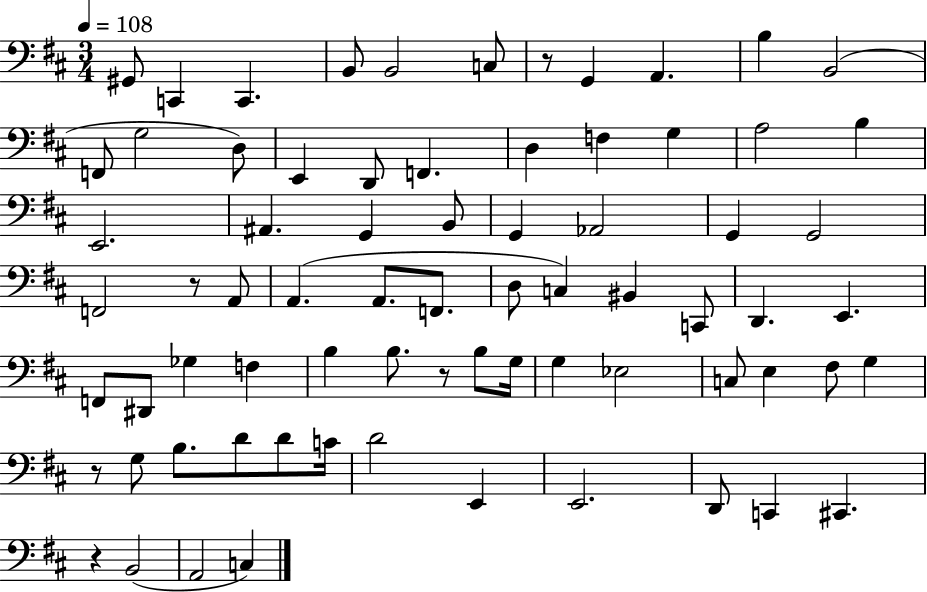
X:1
T:
M:3/4
L:1/8
Q:1/4=108
K:D clef=bass
^G,, =C,,2 =C,,3 | B,, B,,4 =C, | z G,,2 A,,3 | B,2 (B,,4 |
=F,, G,4 D,) | E,,2 D,, =F,,3 | D,2 =F,2 G,2 | A,4 B,2 |
E,,6 | ^A,,3 G,,2 B,, | G,,2 _A,,4 | G,,2 G,,4 |
=F,,4 z A,, | (A,,3 A,,3/2 =F,,3/2 | D, =C,2) ^B,,2 =C,, | D,,3 E,,3 |
=F,, ^D,, _G,2 =F,2 | B,2 B,3/2 z B, G,/2 | G,2 _E,4 | =C, E,2 F, G,2 |
z G, B,3/2 D D =C/2 | D4 E,,2 | E,,6 | D,, =C,,2 ^C,,3 |
z2 (B,,4 | A,,4 =C,2) |]